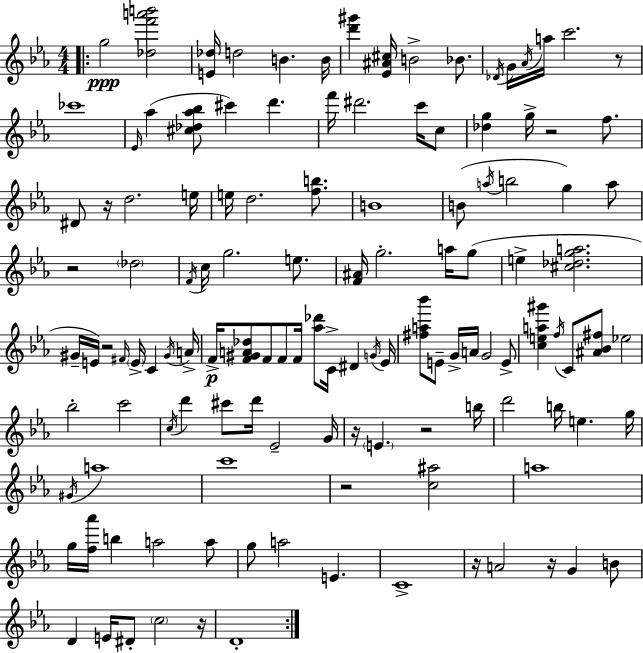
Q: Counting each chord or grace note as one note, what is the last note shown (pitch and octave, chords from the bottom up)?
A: D4